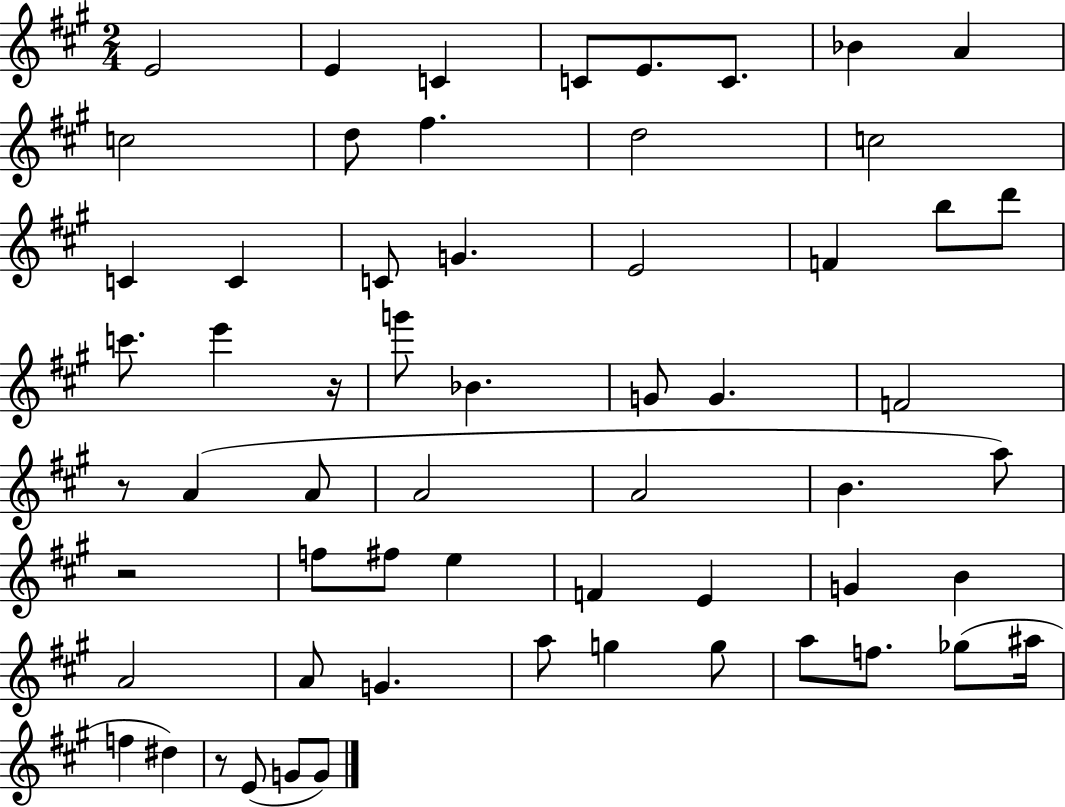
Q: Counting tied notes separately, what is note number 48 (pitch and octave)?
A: A5